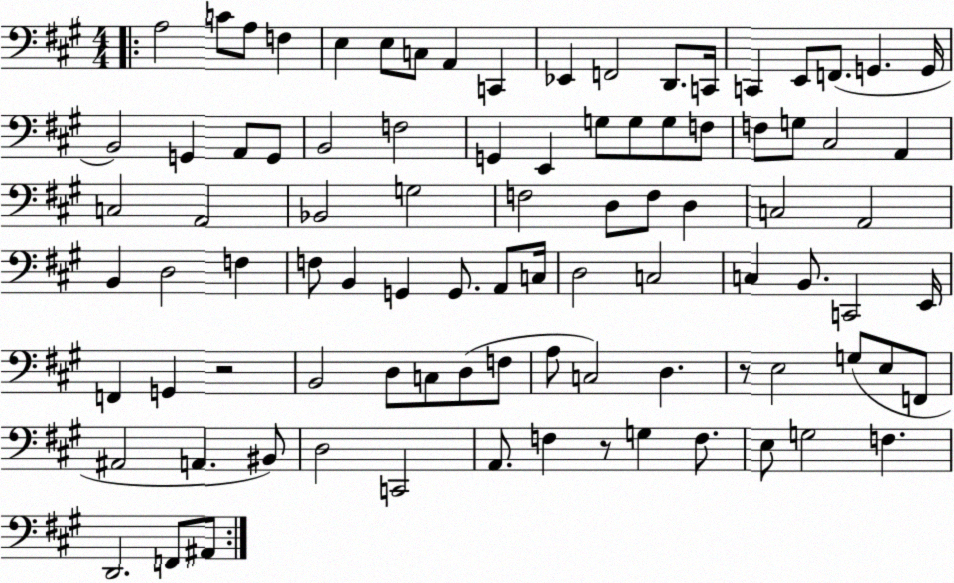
X:1
T:
M:4/4
L:1/8
K:A clef=bass
|: A,4 =C A, =F,2 | E,2 E, =C, A,,2 =C,,2 | _E,,2 =F,,4 D,,3/2 =C,,/2 | =C,,2 E,, (=F,,3/2 =G,,3 =G,,/2 |
B,,4) =G,,2 A,, =G,, | B,,4 =F,4 | =G,,2 E,,2 =G, =G, =G, =F, | =F, =G, C,4 A,,2 |
=C,4 A,,4 | _B,,4 =G,4 | =F,4 D, =F, D,2 | =C,4 A,,4 |
B,,2 D,4 =F,2 | =F, B,,2 =G,,2 =G,,3/2 A,, =C,/2 | D,4 =C,4 | =C,2 B,,3/2 =C,,4 E,,/2 |
=F,,2 =G,,2 z4 | B,,4 D, =C, (D, =F, | A, =C,4) D,3 | z E,4 (=G, E, =F,, |
^A,,4 =A,,3 ^B,,) | D,4 =C,,4 | A,,3/2 =F,2 z =G,2 =F,3/2 | E, =G,4 =F,3 |
D,,6 =F,, ^A,, :|